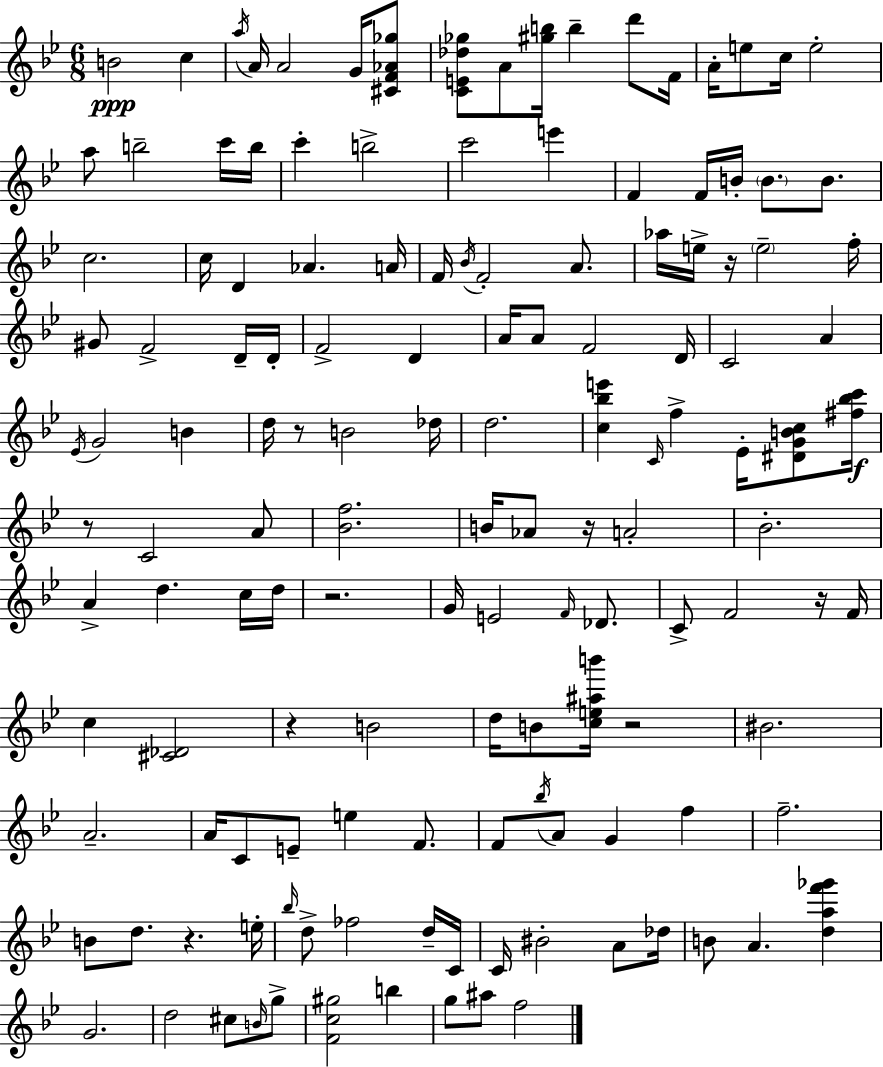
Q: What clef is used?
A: treble